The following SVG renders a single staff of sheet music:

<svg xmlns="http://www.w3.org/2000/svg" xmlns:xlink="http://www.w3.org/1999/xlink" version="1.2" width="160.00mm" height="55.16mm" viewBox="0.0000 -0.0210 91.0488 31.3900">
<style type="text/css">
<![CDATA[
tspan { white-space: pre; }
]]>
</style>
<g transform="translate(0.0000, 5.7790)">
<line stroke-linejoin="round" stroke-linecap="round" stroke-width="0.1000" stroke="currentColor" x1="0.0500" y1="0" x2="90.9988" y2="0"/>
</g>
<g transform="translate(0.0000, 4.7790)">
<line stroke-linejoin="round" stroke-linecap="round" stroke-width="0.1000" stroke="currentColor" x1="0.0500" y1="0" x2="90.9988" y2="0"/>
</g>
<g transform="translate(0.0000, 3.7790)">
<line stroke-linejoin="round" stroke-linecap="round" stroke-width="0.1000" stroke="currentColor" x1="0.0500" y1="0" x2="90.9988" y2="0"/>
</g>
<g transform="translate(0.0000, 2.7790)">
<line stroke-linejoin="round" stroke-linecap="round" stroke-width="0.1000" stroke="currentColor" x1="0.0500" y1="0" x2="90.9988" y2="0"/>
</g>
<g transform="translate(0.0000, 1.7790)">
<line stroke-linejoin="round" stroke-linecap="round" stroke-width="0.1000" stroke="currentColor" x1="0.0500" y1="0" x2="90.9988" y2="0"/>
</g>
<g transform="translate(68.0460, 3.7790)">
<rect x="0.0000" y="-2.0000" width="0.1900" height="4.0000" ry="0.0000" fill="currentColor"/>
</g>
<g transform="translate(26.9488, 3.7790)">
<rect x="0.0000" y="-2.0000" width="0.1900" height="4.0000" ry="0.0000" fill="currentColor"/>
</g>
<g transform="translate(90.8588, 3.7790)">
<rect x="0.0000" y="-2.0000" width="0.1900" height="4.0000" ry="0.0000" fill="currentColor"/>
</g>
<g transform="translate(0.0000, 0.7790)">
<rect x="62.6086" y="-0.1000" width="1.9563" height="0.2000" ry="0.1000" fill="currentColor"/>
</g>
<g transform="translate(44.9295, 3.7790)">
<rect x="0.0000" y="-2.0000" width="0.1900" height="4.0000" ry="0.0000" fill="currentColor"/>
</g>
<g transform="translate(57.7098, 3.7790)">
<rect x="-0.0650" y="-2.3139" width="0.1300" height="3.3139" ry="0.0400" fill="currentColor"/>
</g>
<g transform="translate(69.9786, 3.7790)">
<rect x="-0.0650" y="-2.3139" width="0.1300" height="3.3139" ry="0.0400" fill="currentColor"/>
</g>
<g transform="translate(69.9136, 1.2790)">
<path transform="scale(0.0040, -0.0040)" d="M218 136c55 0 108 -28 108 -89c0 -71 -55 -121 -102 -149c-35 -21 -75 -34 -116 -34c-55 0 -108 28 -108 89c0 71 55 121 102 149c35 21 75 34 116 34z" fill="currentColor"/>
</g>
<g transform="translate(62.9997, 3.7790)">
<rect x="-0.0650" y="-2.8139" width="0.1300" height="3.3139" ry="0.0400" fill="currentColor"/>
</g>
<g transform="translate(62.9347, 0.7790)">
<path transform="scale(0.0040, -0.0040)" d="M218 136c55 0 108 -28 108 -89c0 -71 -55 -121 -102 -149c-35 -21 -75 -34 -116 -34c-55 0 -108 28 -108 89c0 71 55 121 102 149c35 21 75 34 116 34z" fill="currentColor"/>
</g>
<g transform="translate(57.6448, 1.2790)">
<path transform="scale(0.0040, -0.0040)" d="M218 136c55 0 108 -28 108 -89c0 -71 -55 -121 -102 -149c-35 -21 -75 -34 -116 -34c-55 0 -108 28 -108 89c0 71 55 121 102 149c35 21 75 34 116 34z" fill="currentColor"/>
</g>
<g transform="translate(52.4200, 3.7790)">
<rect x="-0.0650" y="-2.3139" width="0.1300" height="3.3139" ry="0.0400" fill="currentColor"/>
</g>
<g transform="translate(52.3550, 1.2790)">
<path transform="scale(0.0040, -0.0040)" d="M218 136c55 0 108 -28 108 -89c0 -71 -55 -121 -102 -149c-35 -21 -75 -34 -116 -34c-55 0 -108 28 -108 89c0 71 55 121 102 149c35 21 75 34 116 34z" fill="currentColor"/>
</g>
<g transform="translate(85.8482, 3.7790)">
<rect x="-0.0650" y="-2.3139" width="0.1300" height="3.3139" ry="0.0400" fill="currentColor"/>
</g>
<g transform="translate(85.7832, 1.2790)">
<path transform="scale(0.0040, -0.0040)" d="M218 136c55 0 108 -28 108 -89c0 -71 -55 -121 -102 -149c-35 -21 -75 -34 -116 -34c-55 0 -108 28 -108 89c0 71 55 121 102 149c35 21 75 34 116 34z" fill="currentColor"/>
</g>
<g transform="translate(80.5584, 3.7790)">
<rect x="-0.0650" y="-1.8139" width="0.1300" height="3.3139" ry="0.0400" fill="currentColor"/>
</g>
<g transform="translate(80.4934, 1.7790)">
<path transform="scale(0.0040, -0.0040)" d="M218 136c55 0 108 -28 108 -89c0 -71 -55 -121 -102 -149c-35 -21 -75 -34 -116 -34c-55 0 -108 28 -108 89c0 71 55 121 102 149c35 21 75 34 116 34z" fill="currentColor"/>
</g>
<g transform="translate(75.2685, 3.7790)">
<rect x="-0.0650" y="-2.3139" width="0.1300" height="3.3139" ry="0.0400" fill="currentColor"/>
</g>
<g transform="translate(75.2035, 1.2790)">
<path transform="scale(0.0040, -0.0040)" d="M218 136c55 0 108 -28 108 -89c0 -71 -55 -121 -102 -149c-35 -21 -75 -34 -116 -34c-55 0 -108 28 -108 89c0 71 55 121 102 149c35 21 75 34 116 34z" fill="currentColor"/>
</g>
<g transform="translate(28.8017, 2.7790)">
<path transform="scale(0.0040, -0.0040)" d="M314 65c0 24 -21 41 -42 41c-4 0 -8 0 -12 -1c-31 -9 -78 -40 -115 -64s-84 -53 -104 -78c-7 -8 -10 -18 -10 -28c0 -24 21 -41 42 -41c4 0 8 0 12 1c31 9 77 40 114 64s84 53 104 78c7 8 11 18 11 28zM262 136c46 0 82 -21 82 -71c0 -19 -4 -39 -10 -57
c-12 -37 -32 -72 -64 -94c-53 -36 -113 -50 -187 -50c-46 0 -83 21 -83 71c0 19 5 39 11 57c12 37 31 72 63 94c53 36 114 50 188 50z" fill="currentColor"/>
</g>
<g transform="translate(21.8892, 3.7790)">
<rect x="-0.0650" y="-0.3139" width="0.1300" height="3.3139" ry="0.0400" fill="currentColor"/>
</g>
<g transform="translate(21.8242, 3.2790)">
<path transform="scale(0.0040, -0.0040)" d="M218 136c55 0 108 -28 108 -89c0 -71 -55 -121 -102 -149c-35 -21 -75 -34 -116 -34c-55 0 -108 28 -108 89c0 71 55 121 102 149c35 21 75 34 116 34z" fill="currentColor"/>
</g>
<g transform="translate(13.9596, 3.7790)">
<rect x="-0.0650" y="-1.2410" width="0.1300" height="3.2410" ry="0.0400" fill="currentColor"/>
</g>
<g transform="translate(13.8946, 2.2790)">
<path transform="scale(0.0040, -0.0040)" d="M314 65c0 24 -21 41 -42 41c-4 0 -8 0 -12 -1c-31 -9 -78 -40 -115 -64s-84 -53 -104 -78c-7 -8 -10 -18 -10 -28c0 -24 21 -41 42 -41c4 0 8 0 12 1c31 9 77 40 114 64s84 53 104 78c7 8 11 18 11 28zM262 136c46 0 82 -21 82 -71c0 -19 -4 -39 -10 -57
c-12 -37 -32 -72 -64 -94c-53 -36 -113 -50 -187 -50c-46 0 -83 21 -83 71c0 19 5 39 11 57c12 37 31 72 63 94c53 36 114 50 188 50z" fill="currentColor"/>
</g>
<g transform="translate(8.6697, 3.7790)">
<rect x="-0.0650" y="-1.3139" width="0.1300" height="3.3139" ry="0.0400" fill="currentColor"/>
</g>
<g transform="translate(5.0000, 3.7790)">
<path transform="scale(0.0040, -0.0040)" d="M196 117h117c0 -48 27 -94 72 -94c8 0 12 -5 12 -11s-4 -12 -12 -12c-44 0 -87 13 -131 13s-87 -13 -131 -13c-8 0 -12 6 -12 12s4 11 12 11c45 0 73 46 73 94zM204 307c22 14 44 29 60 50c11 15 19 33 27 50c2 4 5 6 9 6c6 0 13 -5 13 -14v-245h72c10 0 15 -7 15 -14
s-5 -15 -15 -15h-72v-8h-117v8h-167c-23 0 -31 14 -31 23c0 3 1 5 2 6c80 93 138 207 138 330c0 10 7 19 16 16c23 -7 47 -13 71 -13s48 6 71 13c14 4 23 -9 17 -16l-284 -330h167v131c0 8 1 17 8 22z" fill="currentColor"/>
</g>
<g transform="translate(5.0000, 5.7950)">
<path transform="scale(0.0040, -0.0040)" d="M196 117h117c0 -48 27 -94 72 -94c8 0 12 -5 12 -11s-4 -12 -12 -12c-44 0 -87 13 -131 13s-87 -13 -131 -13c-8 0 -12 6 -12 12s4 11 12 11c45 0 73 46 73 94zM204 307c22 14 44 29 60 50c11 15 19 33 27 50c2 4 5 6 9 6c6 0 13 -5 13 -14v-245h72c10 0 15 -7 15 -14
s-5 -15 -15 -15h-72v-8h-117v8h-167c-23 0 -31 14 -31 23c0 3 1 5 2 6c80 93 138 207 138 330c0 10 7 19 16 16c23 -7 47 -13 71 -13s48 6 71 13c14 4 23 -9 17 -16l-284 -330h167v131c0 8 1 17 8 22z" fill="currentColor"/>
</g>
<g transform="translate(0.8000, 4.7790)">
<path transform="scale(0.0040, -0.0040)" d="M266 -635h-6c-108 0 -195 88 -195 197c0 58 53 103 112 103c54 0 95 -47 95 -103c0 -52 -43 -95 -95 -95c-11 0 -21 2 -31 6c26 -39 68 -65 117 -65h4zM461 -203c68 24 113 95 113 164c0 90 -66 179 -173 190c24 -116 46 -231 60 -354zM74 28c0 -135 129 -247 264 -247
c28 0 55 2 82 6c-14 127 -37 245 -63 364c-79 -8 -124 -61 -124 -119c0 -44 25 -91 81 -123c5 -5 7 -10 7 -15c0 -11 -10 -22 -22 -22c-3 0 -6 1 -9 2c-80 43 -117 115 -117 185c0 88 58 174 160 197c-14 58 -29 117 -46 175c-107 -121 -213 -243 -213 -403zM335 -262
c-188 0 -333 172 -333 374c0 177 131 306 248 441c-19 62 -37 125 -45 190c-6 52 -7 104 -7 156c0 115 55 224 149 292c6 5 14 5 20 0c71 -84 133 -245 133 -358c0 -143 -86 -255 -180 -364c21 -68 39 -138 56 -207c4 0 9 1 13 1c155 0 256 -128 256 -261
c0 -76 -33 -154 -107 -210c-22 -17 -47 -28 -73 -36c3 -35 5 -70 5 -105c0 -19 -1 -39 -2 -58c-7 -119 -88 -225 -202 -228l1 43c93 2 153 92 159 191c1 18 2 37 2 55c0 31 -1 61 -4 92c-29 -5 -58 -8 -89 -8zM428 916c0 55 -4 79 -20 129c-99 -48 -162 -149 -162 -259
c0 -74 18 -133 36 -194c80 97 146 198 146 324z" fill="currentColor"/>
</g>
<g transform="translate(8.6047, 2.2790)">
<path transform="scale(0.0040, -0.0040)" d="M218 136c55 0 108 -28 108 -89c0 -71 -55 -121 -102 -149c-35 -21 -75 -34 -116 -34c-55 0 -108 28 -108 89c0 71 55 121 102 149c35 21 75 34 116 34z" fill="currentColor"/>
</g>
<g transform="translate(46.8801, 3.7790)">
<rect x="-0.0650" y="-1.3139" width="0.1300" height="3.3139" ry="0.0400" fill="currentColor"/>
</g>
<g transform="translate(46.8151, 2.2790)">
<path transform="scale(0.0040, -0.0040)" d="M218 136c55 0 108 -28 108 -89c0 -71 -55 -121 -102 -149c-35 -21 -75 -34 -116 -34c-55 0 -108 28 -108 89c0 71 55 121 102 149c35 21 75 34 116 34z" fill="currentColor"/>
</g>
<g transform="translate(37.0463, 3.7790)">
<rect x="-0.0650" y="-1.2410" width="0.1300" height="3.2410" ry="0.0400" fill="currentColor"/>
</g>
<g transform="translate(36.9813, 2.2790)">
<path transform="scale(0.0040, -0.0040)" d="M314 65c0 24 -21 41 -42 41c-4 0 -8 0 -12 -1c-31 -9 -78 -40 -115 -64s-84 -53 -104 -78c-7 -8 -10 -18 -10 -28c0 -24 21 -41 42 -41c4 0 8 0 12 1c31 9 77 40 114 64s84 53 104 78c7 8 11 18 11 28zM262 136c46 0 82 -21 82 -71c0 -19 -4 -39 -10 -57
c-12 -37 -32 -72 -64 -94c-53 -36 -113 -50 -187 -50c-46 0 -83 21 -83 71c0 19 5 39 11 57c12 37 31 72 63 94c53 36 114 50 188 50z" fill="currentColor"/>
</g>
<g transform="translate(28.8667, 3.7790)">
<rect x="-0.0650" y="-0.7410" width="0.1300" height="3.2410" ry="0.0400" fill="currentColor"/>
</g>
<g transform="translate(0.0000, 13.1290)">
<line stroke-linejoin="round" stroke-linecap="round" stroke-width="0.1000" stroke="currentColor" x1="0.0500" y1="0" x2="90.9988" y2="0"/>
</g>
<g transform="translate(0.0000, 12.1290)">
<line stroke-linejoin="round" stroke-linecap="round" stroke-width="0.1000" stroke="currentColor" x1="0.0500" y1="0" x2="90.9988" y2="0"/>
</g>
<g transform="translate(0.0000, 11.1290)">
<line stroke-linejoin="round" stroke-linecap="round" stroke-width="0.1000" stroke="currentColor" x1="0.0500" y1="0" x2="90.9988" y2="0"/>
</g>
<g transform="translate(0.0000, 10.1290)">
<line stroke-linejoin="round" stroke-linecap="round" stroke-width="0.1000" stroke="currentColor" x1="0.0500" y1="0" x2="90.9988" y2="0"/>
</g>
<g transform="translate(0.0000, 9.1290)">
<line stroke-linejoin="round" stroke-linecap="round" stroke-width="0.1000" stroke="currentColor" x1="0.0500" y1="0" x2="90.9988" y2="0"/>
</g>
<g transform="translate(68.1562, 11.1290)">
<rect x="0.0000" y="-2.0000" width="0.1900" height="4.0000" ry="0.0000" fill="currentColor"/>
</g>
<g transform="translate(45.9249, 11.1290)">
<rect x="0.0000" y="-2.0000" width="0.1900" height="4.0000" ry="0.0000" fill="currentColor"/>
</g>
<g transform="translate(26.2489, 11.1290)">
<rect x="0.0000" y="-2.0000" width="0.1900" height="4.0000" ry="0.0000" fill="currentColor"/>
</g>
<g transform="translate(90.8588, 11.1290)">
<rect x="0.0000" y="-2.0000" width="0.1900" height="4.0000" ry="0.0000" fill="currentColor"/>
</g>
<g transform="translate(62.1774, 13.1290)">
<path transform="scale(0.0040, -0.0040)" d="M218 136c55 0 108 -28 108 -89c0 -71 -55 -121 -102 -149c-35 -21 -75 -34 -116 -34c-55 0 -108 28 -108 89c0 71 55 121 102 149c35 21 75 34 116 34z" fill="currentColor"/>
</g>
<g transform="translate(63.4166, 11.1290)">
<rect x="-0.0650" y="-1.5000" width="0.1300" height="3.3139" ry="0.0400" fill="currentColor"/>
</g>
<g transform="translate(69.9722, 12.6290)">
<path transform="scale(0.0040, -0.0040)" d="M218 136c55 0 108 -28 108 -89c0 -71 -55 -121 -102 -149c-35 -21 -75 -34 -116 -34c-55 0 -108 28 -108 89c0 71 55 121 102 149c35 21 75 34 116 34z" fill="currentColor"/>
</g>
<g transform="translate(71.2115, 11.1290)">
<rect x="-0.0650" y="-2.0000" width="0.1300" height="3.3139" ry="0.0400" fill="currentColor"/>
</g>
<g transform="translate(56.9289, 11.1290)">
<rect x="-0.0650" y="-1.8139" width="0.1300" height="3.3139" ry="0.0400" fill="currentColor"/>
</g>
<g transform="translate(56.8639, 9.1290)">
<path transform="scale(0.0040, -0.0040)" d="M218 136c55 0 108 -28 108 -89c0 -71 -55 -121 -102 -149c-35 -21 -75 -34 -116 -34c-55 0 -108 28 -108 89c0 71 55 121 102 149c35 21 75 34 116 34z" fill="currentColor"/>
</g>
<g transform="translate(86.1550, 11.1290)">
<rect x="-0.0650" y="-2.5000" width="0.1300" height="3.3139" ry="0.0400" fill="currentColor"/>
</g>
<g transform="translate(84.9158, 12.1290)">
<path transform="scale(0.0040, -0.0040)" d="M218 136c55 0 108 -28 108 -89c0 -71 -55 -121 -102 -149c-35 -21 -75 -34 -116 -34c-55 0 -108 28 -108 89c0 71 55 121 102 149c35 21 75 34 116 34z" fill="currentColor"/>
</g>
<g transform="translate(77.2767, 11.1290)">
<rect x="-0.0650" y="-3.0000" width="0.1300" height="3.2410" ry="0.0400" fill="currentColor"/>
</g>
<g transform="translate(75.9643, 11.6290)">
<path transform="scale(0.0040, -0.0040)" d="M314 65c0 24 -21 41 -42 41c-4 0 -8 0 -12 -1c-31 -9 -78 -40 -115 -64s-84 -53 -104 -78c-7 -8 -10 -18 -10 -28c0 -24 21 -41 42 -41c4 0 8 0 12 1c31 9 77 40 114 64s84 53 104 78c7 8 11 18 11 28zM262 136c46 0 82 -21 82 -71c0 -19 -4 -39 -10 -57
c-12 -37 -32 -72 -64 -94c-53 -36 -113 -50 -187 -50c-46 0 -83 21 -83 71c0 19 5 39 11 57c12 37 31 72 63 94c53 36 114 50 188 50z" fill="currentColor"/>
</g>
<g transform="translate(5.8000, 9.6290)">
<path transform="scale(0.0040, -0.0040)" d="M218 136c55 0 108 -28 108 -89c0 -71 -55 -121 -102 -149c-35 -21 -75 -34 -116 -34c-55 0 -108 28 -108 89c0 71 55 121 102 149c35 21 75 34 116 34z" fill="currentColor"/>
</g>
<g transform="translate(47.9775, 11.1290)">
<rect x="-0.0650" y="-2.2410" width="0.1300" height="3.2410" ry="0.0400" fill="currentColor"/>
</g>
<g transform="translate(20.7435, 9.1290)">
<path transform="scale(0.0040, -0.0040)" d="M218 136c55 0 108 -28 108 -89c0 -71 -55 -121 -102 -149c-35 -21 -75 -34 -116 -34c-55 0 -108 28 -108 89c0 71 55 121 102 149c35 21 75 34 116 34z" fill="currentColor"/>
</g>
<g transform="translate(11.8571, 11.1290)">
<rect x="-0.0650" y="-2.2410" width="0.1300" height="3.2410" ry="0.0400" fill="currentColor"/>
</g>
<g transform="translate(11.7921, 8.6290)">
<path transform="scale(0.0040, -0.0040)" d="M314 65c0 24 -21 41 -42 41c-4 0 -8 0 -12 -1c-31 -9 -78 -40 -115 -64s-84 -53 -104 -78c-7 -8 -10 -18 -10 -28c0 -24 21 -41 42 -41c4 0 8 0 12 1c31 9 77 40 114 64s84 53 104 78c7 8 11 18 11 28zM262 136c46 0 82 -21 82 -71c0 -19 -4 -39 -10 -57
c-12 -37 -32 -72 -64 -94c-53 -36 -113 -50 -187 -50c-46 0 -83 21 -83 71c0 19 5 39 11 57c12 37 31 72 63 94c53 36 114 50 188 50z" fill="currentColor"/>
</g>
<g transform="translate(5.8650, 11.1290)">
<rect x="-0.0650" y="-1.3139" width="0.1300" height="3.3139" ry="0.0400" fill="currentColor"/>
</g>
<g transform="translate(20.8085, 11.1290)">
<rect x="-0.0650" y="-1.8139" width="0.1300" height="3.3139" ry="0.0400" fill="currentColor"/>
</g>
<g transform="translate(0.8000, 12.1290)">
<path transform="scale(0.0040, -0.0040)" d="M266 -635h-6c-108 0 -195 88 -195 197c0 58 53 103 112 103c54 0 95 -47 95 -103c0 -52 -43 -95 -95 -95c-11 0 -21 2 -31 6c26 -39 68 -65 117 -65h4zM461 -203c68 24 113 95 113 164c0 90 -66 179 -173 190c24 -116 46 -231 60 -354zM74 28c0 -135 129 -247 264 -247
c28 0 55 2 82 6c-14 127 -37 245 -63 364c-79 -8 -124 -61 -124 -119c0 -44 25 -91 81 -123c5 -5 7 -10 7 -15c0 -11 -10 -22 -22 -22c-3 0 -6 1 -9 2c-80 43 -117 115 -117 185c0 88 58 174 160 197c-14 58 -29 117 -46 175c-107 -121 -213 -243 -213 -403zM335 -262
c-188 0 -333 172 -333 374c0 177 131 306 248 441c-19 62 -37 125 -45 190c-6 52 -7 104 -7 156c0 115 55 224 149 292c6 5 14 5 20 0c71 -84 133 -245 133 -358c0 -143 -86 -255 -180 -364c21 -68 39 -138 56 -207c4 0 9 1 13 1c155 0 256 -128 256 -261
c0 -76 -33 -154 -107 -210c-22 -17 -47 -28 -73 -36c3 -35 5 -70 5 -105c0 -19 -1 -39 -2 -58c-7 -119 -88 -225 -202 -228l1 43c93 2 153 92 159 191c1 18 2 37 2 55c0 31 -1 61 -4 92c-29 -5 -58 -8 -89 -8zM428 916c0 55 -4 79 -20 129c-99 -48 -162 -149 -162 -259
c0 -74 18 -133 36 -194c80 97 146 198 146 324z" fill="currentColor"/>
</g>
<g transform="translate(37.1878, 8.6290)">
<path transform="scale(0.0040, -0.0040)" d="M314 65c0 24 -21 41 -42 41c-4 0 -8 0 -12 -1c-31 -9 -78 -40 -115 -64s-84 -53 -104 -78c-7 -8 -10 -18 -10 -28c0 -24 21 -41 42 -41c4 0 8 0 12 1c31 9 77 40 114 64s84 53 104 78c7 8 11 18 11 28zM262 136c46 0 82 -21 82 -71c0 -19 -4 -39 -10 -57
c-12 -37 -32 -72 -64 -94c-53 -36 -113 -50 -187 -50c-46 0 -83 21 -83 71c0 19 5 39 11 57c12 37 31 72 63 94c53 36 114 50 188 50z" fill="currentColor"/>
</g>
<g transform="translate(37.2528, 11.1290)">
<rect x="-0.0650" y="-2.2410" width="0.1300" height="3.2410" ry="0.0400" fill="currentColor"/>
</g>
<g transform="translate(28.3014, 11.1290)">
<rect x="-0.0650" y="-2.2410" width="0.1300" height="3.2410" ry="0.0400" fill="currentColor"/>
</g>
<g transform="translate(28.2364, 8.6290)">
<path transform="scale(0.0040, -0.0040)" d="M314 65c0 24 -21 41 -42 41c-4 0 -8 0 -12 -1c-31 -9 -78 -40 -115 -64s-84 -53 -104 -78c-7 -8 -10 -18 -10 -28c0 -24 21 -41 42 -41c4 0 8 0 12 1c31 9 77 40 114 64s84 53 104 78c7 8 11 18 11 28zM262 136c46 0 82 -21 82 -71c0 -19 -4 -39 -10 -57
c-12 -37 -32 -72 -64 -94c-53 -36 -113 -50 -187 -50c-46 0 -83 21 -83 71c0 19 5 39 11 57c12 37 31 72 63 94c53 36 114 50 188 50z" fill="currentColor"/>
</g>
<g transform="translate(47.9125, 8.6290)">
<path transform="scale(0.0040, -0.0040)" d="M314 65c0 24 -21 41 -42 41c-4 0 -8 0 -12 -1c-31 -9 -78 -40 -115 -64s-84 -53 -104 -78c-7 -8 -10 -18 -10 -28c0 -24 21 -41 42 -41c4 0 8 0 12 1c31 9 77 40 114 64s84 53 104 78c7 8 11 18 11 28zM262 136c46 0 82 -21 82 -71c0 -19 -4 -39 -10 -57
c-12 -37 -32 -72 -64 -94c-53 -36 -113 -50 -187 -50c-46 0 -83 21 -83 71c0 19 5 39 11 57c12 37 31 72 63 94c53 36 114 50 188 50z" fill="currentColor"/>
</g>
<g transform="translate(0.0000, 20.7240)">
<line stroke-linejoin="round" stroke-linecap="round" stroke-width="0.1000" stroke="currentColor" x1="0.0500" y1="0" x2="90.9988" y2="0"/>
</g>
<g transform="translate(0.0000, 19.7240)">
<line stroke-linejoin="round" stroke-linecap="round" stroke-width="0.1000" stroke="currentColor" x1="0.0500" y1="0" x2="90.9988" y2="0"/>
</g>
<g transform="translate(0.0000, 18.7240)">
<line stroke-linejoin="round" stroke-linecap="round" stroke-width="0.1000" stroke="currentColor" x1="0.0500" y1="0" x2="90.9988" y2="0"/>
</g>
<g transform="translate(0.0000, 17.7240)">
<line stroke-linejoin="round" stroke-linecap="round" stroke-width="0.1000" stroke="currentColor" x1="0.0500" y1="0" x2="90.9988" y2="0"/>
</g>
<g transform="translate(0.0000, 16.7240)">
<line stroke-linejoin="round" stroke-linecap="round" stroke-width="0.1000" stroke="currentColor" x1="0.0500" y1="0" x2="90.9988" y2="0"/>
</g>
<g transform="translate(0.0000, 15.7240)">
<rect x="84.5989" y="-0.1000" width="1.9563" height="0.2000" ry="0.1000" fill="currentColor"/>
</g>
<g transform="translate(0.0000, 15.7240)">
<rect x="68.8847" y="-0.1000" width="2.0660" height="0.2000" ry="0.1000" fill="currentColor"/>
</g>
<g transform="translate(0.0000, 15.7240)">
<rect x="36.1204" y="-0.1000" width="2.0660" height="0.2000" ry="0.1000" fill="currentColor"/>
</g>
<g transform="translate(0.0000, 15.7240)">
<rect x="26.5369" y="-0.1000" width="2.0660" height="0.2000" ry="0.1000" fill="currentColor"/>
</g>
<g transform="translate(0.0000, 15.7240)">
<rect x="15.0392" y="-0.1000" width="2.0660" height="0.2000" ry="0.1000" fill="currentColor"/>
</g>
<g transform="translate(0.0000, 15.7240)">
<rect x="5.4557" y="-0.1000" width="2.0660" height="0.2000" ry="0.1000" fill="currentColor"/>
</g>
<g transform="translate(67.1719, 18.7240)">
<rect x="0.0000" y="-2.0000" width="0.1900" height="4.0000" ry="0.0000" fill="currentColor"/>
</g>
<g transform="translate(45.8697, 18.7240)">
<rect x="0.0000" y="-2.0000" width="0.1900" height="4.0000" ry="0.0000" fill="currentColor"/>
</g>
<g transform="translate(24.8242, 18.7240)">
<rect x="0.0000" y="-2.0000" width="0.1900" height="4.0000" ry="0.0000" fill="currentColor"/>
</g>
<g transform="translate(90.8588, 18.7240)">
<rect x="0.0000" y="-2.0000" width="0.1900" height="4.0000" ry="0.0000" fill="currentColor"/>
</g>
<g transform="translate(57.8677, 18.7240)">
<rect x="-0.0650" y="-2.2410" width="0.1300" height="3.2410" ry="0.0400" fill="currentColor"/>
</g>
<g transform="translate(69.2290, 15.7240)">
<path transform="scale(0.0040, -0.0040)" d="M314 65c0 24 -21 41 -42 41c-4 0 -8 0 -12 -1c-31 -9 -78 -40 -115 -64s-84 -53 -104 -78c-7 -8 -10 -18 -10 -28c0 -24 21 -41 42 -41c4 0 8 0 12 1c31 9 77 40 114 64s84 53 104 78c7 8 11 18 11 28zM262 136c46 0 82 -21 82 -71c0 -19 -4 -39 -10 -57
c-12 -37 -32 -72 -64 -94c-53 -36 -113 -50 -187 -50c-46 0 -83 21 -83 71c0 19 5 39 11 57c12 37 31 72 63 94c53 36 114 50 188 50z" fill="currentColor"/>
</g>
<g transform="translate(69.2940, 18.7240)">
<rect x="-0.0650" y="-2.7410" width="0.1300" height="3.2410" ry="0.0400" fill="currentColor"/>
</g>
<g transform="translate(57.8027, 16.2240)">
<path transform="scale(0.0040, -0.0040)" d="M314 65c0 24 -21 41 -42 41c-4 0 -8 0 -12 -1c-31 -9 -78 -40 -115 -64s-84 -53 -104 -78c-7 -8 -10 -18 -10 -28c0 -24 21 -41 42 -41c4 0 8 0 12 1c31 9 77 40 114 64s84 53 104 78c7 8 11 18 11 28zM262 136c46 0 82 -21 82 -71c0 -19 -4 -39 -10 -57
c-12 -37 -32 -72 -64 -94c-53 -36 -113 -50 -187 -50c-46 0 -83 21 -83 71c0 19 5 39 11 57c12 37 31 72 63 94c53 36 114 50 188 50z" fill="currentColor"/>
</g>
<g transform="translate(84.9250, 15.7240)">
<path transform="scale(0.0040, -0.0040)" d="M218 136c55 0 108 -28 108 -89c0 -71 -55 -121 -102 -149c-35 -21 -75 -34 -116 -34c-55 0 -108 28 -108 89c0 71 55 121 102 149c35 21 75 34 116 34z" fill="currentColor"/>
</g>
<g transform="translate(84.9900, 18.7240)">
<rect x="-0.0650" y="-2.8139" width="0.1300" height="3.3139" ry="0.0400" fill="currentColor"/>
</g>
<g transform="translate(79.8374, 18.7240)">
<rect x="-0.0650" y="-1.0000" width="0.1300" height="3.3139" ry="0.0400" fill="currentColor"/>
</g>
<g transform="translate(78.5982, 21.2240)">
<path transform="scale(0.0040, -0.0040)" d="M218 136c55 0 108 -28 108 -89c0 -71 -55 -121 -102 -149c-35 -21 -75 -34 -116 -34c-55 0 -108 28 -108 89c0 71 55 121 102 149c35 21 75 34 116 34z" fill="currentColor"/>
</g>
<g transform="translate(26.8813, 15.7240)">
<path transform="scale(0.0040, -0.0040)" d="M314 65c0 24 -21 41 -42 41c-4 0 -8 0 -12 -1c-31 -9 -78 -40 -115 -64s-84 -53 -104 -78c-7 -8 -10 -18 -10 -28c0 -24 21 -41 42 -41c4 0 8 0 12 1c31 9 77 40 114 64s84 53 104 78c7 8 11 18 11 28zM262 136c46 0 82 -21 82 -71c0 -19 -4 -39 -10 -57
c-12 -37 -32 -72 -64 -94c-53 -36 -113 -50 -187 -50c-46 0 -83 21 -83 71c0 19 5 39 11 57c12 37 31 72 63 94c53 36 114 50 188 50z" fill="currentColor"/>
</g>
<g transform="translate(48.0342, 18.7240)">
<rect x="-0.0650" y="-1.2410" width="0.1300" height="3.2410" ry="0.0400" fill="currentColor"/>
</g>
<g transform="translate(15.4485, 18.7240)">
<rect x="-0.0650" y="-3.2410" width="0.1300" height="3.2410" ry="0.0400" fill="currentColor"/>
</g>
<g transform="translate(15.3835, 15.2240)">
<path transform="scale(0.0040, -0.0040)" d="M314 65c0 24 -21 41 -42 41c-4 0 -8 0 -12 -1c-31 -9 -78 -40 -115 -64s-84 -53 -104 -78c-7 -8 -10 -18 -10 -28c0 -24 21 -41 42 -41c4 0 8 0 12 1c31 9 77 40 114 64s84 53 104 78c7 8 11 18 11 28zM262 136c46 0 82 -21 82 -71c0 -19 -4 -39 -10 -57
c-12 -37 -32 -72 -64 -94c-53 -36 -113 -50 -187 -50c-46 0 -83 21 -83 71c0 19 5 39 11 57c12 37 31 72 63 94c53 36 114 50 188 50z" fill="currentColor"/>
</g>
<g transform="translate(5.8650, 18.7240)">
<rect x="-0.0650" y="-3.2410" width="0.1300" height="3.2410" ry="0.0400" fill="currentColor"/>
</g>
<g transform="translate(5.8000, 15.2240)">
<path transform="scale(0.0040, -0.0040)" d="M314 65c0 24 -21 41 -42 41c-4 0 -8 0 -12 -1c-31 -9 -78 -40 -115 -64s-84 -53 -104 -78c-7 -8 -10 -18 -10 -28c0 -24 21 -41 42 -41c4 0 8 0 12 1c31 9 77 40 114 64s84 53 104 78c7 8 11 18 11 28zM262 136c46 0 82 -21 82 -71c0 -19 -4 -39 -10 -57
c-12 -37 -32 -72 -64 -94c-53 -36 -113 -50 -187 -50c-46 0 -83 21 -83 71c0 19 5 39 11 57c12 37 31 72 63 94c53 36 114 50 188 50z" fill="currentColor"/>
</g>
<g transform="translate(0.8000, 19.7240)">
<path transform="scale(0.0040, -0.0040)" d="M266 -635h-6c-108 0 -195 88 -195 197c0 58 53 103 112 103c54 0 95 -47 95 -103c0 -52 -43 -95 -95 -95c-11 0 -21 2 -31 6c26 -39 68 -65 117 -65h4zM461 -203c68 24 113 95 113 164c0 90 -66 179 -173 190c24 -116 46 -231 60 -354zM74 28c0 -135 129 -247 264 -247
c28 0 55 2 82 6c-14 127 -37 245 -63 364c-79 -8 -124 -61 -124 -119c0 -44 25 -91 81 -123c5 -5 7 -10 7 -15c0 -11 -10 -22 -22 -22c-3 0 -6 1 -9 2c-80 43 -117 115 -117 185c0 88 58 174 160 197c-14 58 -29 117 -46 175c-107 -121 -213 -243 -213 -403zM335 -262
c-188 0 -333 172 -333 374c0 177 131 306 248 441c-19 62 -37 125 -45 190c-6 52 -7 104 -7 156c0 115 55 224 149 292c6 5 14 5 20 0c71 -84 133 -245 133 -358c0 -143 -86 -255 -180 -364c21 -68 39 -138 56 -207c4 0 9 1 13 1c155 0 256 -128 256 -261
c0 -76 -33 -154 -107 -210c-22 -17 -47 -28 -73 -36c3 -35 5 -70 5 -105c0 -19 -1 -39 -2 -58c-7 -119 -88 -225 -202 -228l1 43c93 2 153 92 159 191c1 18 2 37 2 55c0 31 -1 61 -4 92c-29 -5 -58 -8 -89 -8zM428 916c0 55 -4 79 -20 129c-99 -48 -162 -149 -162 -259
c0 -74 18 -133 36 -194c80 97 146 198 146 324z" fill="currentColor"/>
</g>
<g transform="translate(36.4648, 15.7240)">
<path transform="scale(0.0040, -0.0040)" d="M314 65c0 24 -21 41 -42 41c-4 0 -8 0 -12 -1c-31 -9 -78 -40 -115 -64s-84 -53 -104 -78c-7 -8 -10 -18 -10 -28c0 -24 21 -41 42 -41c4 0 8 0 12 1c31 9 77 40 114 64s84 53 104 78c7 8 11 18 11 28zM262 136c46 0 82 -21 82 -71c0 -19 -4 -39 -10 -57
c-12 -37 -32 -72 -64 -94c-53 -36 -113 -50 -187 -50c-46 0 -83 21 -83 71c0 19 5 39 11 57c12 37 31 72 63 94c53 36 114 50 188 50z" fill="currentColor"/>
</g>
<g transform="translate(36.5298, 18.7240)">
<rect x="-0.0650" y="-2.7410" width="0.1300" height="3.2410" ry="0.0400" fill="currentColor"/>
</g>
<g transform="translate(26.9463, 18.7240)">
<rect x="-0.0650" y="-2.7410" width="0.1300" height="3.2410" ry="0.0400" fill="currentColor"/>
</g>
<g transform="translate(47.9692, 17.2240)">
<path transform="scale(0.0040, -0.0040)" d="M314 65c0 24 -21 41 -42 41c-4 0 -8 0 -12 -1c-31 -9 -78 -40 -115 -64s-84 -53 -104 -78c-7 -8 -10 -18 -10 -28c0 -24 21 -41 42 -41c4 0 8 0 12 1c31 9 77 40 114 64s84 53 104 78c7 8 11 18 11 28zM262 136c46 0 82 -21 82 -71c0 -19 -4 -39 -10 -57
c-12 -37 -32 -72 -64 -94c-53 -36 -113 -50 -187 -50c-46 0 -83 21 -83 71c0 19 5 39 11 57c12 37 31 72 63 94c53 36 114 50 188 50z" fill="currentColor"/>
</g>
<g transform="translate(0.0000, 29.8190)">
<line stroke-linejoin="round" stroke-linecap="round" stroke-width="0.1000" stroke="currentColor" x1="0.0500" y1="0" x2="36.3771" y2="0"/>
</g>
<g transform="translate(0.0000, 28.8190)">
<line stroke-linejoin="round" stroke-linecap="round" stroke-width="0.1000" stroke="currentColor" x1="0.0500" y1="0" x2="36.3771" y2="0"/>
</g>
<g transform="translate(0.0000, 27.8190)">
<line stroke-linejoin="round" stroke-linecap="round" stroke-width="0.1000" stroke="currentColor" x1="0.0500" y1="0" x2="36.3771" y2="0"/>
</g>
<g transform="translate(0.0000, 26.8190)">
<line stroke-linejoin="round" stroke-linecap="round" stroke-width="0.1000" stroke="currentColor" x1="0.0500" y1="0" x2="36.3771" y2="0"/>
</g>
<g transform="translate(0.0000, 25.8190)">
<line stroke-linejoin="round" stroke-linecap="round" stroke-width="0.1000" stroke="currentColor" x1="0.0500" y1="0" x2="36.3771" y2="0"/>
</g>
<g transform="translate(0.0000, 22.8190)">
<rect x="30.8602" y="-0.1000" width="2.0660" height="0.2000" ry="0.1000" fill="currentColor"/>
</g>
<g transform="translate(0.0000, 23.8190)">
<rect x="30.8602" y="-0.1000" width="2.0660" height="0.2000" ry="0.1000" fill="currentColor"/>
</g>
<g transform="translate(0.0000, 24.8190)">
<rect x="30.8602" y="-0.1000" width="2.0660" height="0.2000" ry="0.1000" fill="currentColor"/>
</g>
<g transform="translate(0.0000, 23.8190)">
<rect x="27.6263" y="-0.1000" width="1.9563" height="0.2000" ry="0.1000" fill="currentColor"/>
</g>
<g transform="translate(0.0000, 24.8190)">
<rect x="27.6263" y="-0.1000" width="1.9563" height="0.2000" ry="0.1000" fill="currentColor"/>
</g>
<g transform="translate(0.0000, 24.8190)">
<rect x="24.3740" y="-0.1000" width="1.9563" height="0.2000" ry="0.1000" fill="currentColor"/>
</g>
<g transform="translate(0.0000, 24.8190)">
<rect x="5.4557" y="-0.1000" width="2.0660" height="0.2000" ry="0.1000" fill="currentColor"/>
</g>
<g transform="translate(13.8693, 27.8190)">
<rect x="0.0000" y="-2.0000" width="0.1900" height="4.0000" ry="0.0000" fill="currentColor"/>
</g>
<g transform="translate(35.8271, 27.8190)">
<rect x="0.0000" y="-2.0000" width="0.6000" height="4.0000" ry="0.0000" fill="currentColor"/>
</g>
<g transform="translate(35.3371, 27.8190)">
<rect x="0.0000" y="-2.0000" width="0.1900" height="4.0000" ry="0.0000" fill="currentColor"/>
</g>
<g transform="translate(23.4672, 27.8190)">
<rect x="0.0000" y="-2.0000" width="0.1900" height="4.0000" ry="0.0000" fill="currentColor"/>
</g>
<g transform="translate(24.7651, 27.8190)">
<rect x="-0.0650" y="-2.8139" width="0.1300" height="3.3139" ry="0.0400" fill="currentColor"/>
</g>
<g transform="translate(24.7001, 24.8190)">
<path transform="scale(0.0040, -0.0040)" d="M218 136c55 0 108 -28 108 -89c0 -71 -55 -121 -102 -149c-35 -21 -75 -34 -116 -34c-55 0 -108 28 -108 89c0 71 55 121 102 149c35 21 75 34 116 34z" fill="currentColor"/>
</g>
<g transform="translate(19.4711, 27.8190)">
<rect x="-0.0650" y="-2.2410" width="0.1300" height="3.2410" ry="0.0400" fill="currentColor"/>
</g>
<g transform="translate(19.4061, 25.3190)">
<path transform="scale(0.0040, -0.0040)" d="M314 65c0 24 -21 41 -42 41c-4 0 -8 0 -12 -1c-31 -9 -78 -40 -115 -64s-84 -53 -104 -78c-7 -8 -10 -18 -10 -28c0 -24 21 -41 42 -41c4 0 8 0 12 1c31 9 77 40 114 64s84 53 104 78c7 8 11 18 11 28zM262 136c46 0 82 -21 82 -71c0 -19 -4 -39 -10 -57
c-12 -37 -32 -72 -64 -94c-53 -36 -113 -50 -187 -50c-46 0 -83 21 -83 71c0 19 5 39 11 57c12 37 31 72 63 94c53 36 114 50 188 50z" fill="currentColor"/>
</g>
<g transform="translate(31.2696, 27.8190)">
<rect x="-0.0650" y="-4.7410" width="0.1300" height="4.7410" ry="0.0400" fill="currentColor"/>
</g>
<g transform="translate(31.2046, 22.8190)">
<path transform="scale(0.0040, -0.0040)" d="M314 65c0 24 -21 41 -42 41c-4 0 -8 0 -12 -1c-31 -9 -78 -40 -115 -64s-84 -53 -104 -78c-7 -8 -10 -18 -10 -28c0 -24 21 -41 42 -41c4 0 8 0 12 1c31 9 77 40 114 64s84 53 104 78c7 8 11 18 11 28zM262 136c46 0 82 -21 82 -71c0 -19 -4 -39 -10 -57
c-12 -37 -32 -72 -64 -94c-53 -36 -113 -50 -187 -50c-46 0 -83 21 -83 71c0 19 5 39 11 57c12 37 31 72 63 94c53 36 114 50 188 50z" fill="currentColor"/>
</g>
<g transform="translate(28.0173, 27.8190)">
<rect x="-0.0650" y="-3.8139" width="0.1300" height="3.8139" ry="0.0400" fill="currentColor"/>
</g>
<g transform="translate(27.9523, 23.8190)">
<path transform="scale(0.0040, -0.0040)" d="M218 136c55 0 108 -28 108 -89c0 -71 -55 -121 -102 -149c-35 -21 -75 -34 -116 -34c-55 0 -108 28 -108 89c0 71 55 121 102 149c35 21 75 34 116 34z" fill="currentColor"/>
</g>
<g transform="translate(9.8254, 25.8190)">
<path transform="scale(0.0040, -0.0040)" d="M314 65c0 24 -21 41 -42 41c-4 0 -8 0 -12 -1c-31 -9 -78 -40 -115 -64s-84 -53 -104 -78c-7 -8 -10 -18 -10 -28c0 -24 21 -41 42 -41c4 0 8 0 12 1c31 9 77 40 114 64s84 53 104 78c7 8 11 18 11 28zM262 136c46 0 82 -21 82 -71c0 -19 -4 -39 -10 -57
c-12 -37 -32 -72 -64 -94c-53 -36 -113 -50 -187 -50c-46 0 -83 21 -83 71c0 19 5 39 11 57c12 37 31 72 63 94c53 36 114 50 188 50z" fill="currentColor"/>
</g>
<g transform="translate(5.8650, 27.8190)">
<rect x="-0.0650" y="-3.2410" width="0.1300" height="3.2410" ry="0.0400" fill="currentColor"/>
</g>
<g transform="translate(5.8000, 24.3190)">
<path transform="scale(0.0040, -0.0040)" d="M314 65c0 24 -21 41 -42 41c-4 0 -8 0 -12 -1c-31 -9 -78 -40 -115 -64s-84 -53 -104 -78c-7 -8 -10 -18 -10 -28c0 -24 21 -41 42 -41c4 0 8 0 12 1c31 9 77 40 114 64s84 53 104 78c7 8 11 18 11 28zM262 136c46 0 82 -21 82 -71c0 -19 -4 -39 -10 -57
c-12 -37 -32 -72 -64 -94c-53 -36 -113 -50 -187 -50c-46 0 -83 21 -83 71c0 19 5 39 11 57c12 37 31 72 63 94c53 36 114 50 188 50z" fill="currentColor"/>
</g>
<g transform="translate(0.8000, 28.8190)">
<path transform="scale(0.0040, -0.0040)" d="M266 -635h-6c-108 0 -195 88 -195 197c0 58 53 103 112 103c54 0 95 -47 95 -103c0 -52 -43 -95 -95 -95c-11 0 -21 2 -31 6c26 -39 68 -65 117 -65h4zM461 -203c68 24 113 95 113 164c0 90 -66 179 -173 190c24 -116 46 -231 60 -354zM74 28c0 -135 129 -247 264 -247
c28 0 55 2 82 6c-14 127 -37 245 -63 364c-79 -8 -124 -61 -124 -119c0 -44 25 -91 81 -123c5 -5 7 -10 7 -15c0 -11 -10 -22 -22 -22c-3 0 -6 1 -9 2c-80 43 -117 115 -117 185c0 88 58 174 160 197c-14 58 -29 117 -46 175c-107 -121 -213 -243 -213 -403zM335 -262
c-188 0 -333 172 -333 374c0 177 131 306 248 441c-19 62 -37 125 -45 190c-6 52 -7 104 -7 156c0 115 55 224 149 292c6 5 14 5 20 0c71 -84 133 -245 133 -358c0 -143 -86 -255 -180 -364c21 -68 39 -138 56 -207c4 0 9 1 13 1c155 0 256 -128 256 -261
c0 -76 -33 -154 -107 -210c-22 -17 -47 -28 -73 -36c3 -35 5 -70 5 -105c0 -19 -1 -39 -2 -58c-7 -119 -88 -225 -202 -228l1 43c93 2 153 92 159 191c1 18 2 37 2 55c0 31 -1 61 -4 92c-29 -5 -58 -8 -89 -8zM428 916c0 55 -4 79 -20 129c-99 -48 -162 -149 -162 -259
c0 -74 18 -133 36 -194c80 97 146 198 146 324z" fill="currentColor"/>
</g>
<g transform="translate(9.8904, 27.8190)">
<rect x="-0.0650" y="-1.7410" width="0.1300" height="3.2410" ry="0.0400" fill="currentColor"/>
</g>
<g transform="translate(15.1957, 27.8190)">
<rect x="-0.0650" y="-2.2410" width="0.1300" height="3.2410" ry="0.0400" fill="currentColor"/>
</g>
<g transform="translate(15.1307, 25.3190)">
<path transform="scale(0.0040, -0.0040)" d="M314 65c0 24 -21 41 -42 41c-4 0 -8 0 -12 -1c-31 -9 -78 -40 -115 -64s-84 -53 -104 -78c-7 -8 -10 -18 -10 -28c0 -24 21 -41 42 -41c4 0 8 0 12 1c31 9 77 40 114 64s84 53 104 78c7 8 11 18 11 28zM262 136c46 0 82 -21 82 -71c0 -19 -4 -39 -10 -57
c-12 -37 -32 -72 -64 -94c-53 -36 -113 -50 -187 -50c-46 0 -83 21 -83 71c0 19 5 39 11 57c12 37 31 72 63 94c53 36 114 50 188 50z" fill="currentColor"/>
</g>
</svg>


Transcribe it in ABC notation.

X:1
T:
M:4/4
L:1/8
K:C
e2 e4 c2 | d4 e4 | e2 g2 g2 a2 | g2 g2 f2 g2 |
e2 g4 f2 | g4 g4 | g4 f2 E2 | F2 A4 G2 |
b4 b4 | a4 a4 | e4 g4 | a4 D2 a2 |
b4 f4 | g4 g4 | a2 c'2 e'4 |]